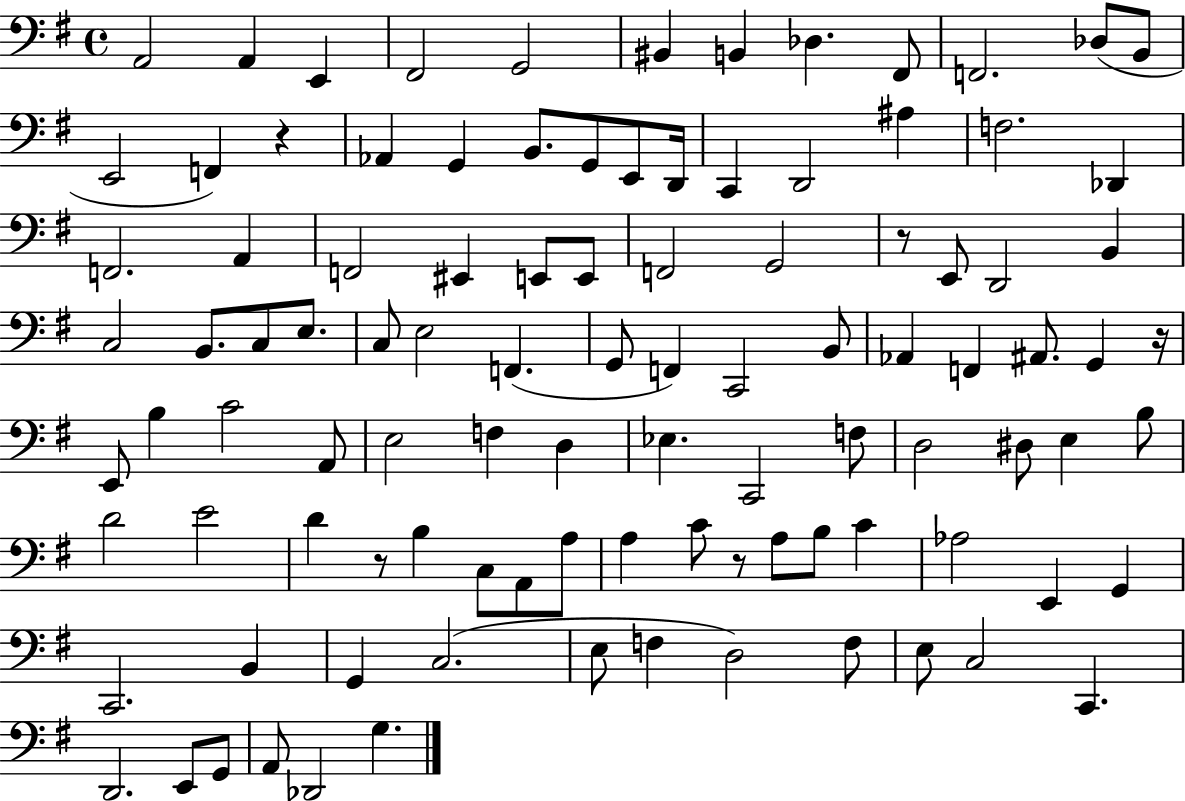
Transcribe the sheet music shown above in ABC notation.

X:1
T:
M:C
L:1/8
K:G clef=bass
A,,4 A,,2 E,,2 | F,,4 G,,4 | ^B,,2 =B,,2 _D,3 F,, | =F,,6 (_D, B,, |
E,,4 =F,,2) z2 | _A,,2 G,,2 B,,3/2 G,, E,, D,,/2 | C,,2 D,,4 ^A,2 | =F,6 _D,,2 |
=F,,6 A,,2 | =F,,4 ^E,,2 =E,, =E,, | =F,,4 G,,4 | z E,, D,,4 B,,2 |
C,4 B,,3/2 C, E,3/2 | C, E,4 (=F,,3 | G,, =F,,2) C,,4 B,, | _A,,2 =F,,2 ^A,,3/2 G,,2 z/2 |
E,, B,2 C4 A,, | E,4 =F,2 D,2 | _E,3 C,,4 =F, | D,4 ^D, E,2 B, |
D4 E4 | D2 z B,2 C, A,, A, | A,2 C z A, B, C2 | _A,4 E,,2 G,,2 |
C,,6 B,,2 | G,,2 (C,6 | E, =F,2 D,4) =F, | E, C,4 C,,3 |
D,,6 E,, G,, | A,, _D,,4 G,3 |]